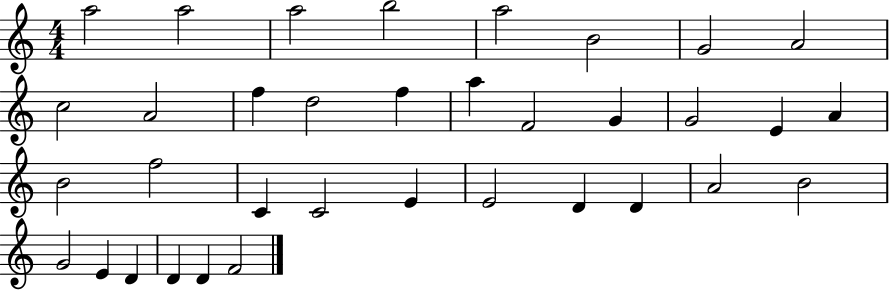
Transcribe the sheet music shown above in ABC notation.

X:1
T:
M:4/4
L:1/8
K:C
a4 a4 | a4 b4 | a4 B4 | G4 A4 |
c4 A4 | f2 d4 f2 | a2 F4 G2 | G4 E2 A2 |
B4 f4 | C2 C4 E2 | E4 D2 D2 | A4 B4 |
G4 E2 D2 | D2 D2 F4 |]